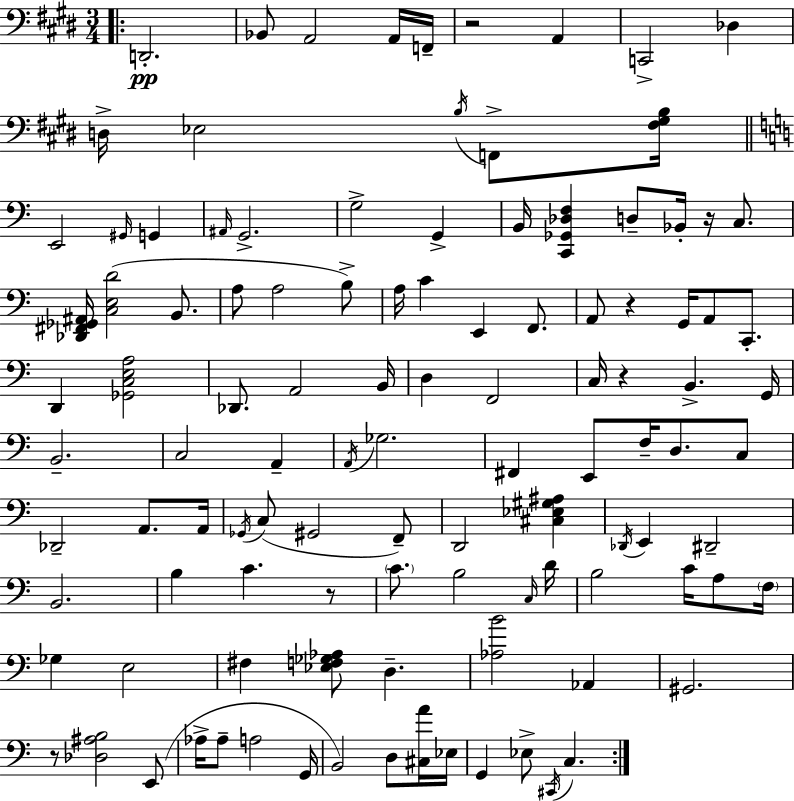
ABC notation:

X:1
T:
M:3/4
L:1/8
K:E clef=bass
|: !pp!.=D,,6 | _B,, A,,4 A,,/2 !tenuto!=F,,/2 | z4 A,,2 | !accent!=C,,4 _D,2 |
!accent!=D,/2 _E,4 {/B,/2} !accent!=F,, [^F,G,B,]/2 ||
K:Am clef=bass
E,,4 {^G,,/2} =G,,2 | {^A,,/2} !accent!G,,6 | !accent!G,4 !accent!G,,2 | B,,/2 [C,,_G,,_D,F,]2 !tenuto!=D, ._B,,/2 z/2 C,3/2 |
[_D,,^F,,_G,,^A,,]/2 ([C,E,=D]4 B,,3/2 | A, A,4 !accent!B,) | A,/2 C2 E,,2 F,,3/2 | A,, z2 G,,/2 A,, .C,,3/2 |
D,,2 [_G,,C,E,A,]4 | _D,,3/2 A,,4 B,,/2 | D,2 F,,4 | C,/2 z2 !accent!B,,3 G,,/2 |
!tenuto!B,,6 | C,4 !tenuto!A,,2 | {/A,,/2} _G,6 | ^F,,2 E,, !tenuto!=F,/2 D,3/2 C, |
!tenuto!_D,,4 A,,3/2 A,,/2 | {/_G,,/2} (C, ^G,,4 !tenuto!F,,) | D,,4 [^C,_E,^G,^A,]2 | {/_D,,/2} E,,2 !tenuto!^D,,4 |
B,,6 | B,2 C3 z | C3/2 B,4 {C,/2} D/2 | B,4 C/2 A, F,/2 |
_G,2 E,4 | ^F,2 [_E,=F,_G,_A,] !tenuto!D,3 | [_A,B]4 _A,,2 | ^G,,6 |
z [_D,^A,B,]4 (E,, | !accent!_A,/2 !tenuto!_A, =A,4 G,,/2 | B,,4) D, [^C,A]/2 _E,/2 | G,,2 !accent!_E, {/^C,,/2} =C,3 :|